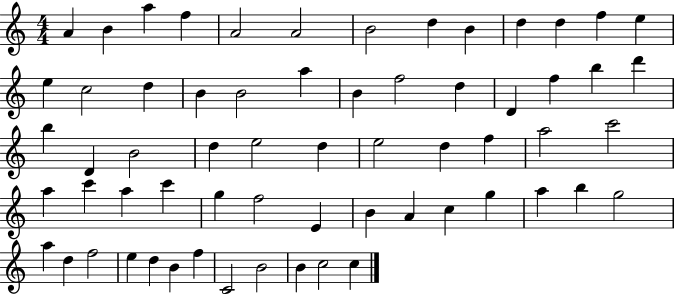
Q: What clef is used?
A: treble